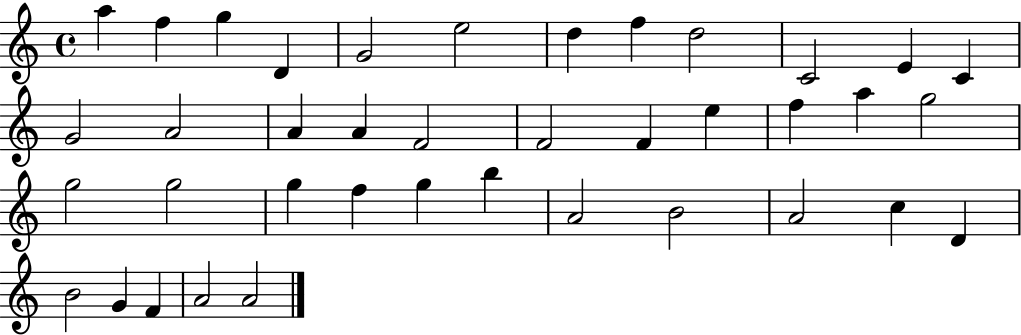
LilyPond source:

{
  \clef treble
  \time 4/4
  \defaultTimeSignature
  \key c \major
  a''4 f''4 g''4 d'4 | g'2 e''2 | d''4 f''4 d''2 | c'2 e'4 c'4 | \break g'2 a'2 | a'4 a'4 f'2 | f'2 f'4 e''4 | f''4 a''4 g''2 | \break g''2 g''2 | g''4 f''4 g''4 b''4 | a'2 b'2 | a'2 c''4 d'4 | \break b'2 g'4 f'4 | a'2 a'2 | \bar "|."
}